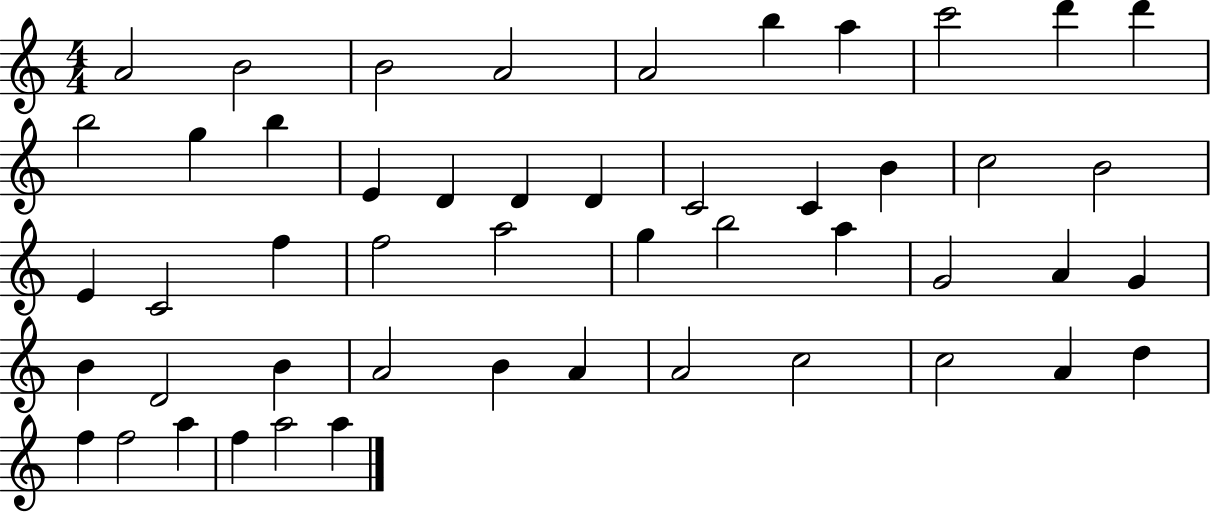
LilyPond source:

{
  \clef treble
  \numericTimeSignature
  \time 4/4
  \key c \major
  a'2 b'2 | b'2 a'2 | a'2 b''4 a''4 | c'''2 d'''4 d'''4 | \break b''2 g''4 b''4 | e'4 d'4 d'4 d'4 | c'2 c'4 b'4 | c''2 b'2 | \break e'4 c'2 f''4 | f''2 a''2 | g''4 b''2 a''4 | g'2 a'4 g'4 | \break b'4 d'2 b'4 | a'2 b'4 a'4 | a'2 c''2 | c''2 a'4 d''4 | \break f''4 f''2 a''4 | f''4 a''2 a''4 | \bar "|."
}